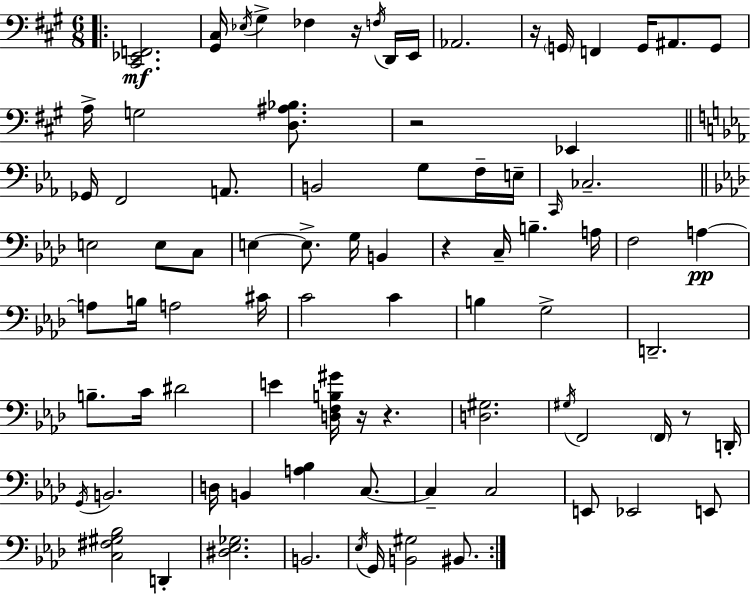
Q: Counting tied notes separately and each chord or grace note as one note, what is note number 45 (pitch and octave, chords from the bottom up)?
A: C4